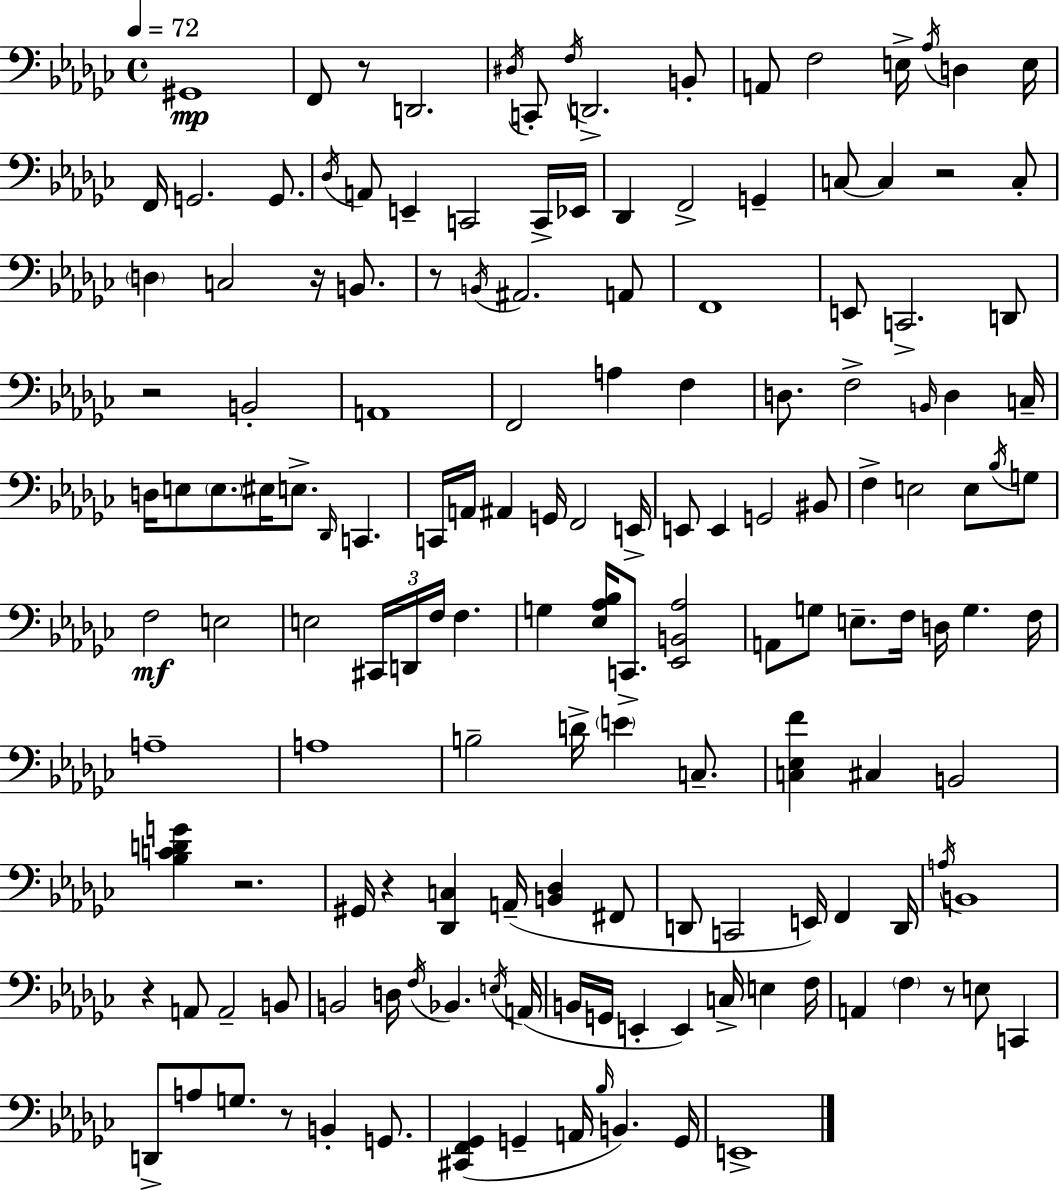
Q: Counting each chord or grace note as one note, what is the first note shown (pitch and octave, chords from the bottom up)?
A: G#2